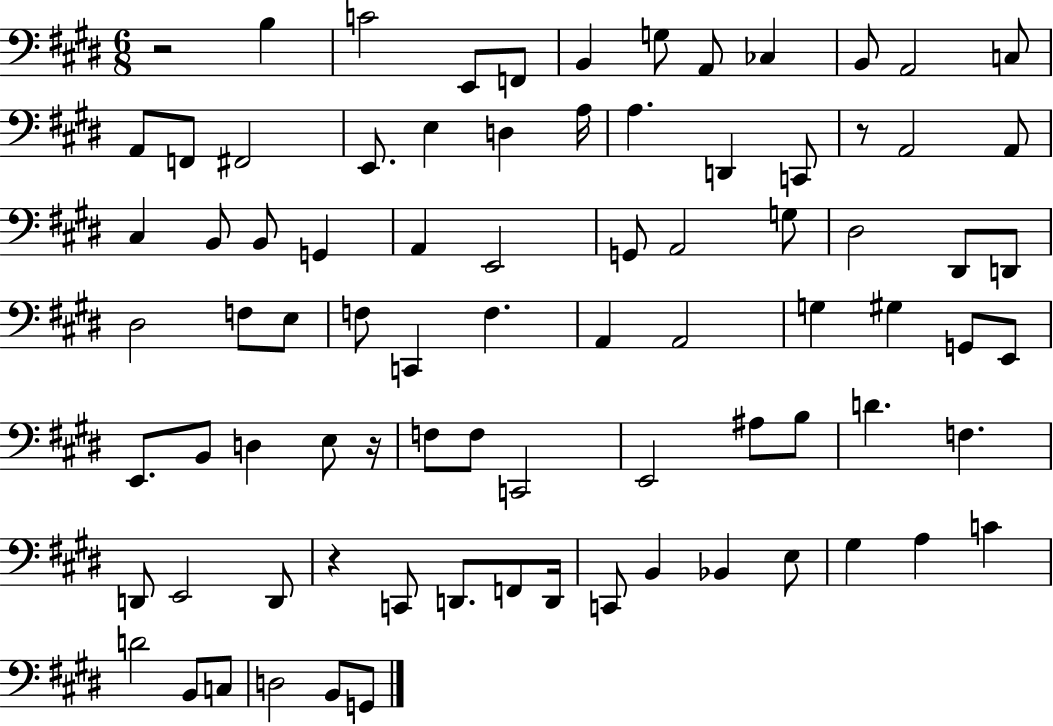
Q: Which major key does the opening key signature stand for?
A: E major